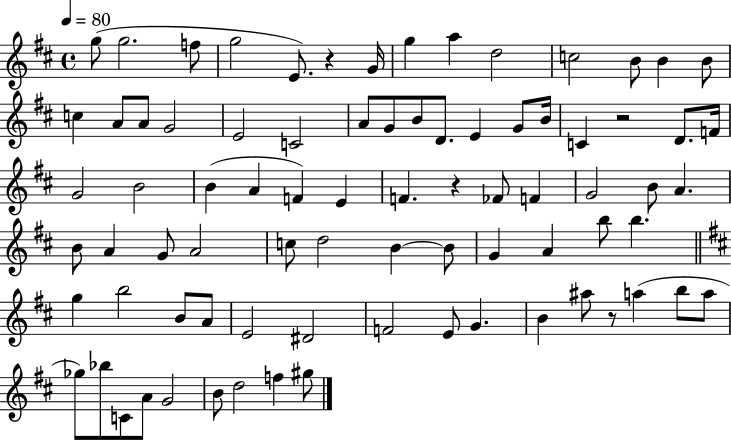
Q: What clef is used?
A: treble